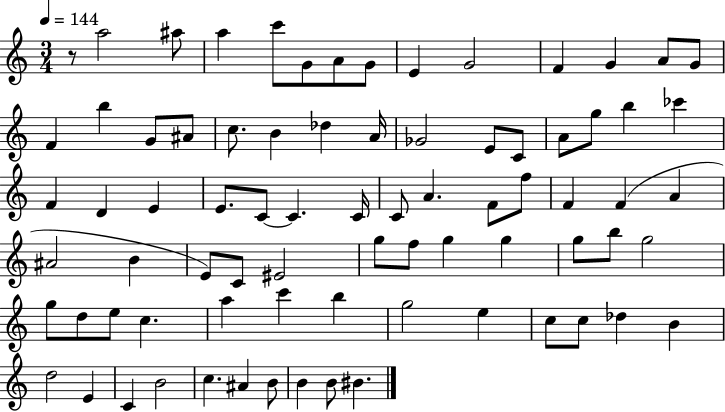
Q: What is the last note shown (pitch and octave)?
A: B#4